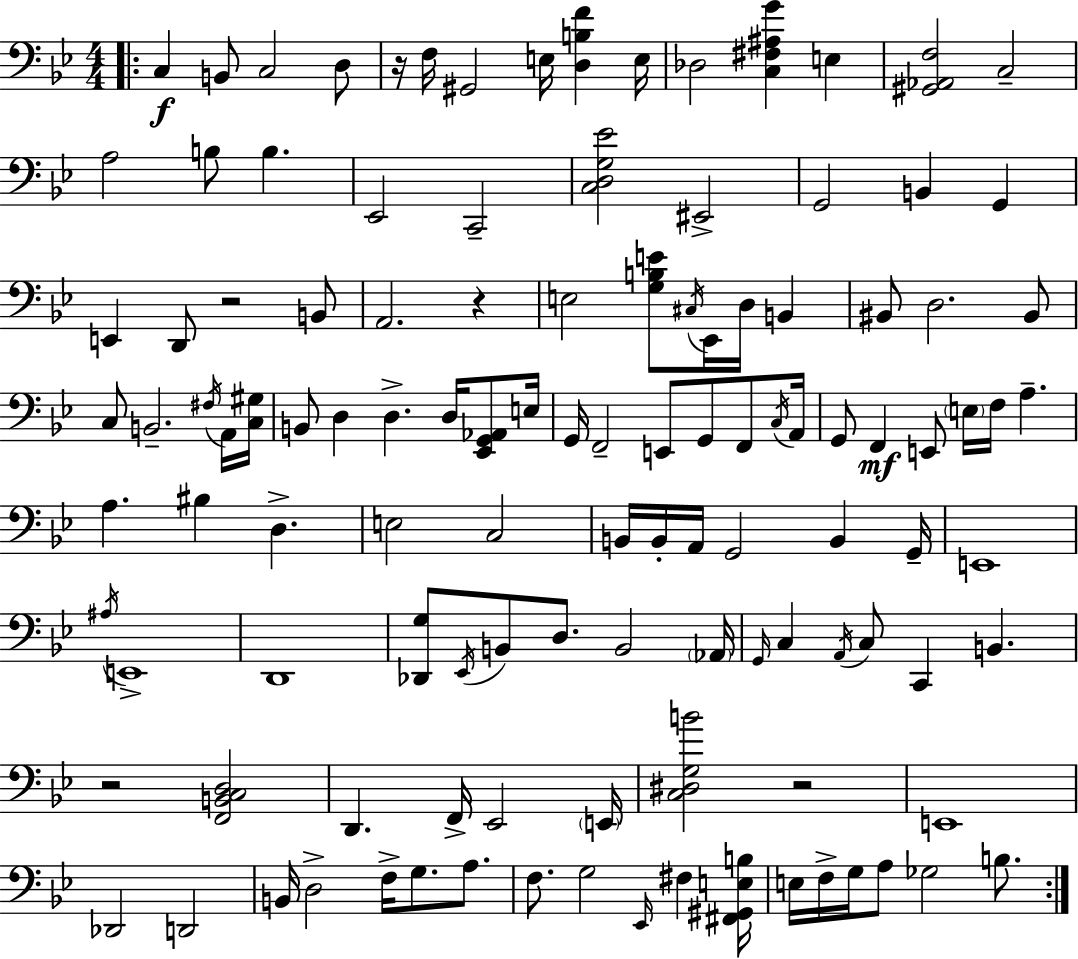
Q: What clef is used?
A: bass